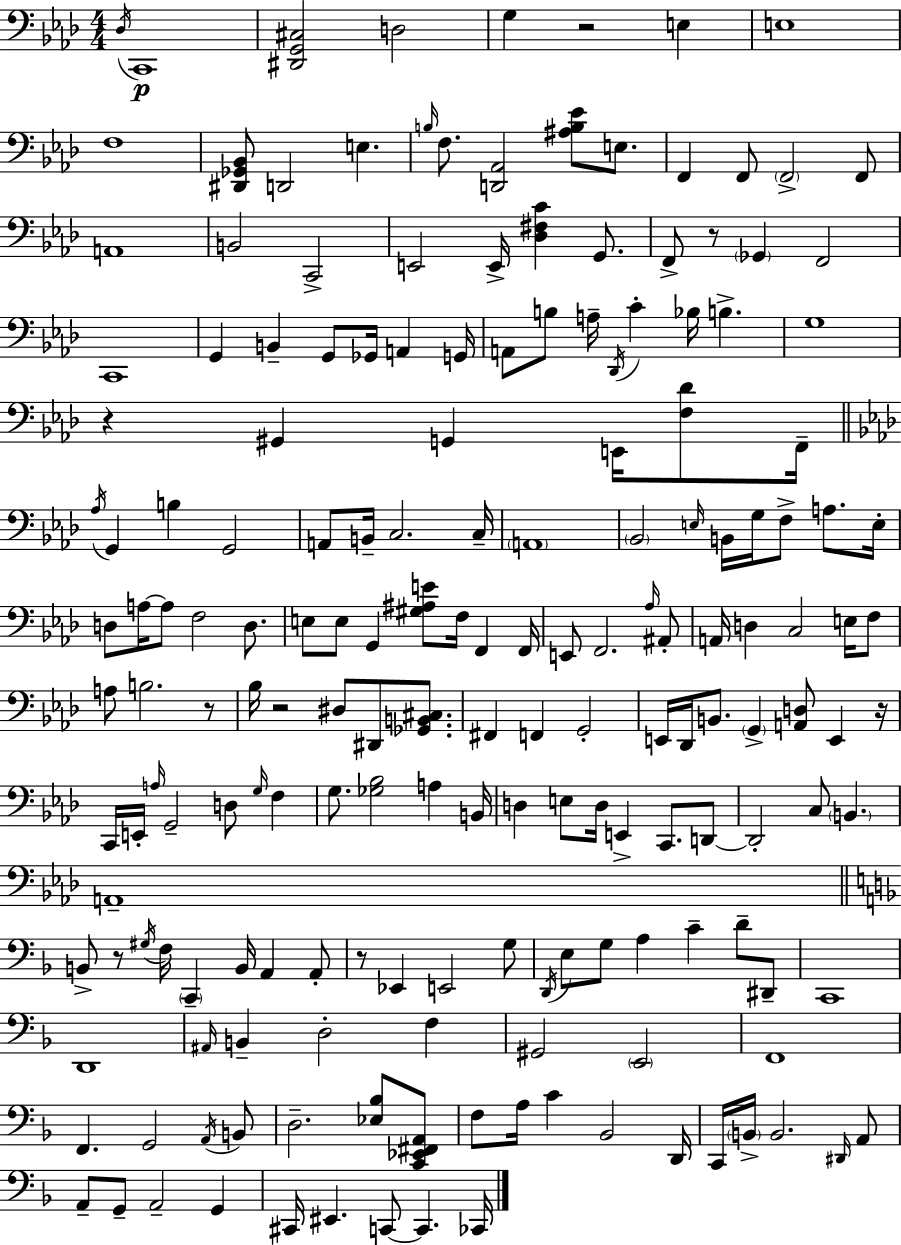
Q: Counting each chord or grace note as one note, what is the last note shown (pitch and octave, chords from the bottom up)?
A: Cb2